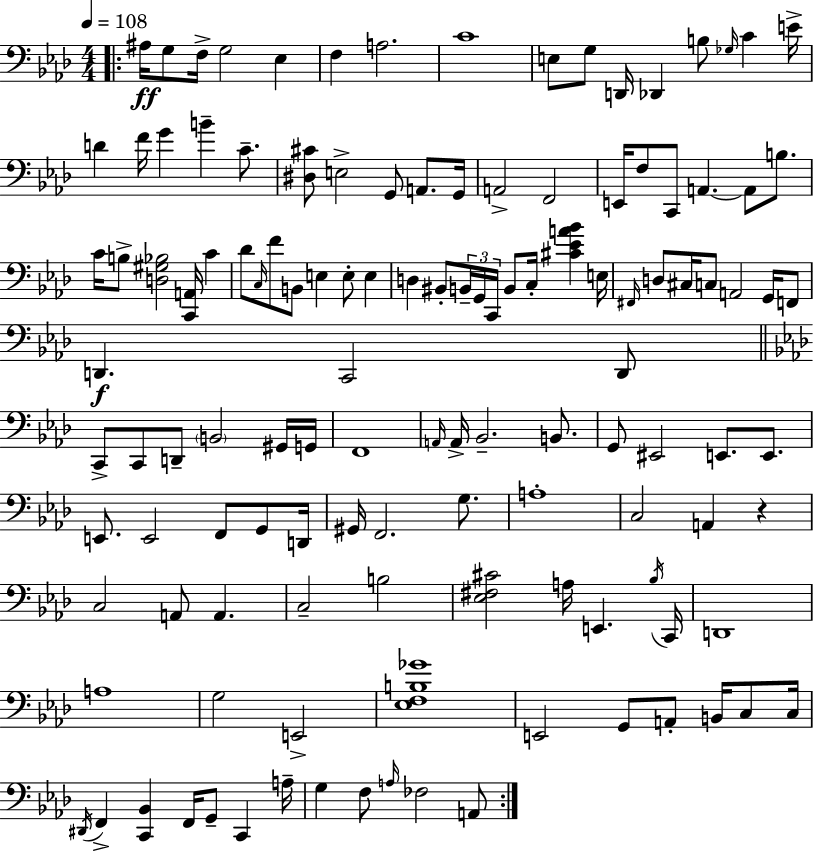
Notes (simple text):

A#3/s G3/e F3/s G3/h Eb3/q F3/q A3/h. C4/w E3/e G3/e D2/s Db2/q B3/e {Gb3/s} C4/q E4/s D4/q F4/s G4/q B4/q C4/e. [D#3,C#4]/e E3/h G2/e A2/e. G2/s A2/h F2/h E2/s F3/e C2/e A2/q. A2/e B3/e. C4/s B3/e [D3,G#3,Bb3]/h [C2,A2]/s C4/q Db4/e {C3/s} F4/e B2/e E3/q E3/e E3/q D3/q B#2/e 3(B2/s G2/s C2/s) B2/e C3/s [C#4,Eb4,A4,Bb4]/q E3/s {F#2/s} D3/e C#3/s C3/e A2/h G2/s F2/e D2/q. C2/h D2/e C2/e C2/e D2/e B2/h G#2/s G2/s F2/w {A2/s} A2/s Bb2/h. B2/e. G2/e E#2/h E2/e. E2/e. E2/e. E2/h F2/e G2/e D2/s G#2/s F2/h. G3/e. A3/w C3/h A2/q R/q C3/h A2/e A2/q. C3/h B3/h [Eb3,F#3,C#4]/h A3/s E2/q. {Bb3/s} C2/s D2/w A3/w G3/h E2/h [Eb3,F3,B3,Gb4]/w E2/h G2/e A2/e B2/s C3/e C3/s {D#2/s} F2/q [C2,Bb2]/q F2/s G2/e C2/q A3/s G3/q F3/e {A3/s} Fb3/h A2/e